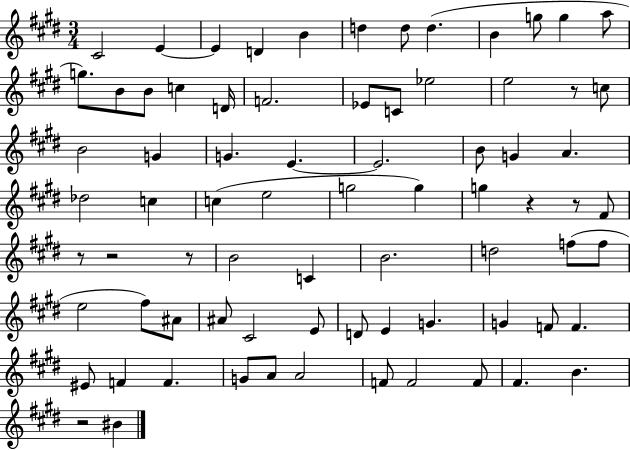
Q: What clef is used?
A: treble